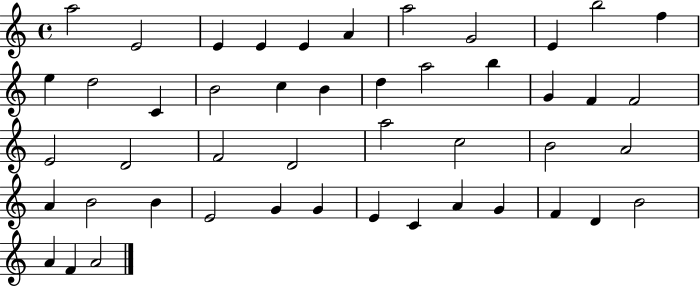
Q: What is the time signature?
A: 4/4